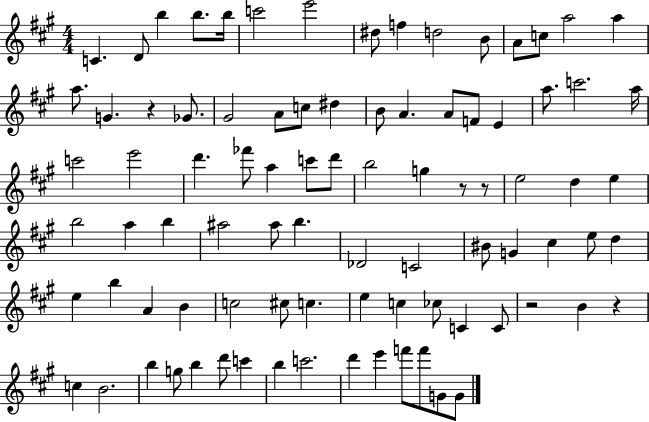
C4/q. D4/e B5/q B5/e. B5/s C6/h E6/h D#5/e F5/q D5/h B4/e A4/e C5/e A5/h A5/q A5/e. G4/q. R/q Gb4/e. G#4/h A4/e C5/e D#5/q B4/e A4/q. A4/e F4/e E4/q A5/e. C6/h. A5/s C6/h E6/h D6/q. Fb6/e A5/q C6/e D6/e B5/h G5/q R/e R/e E5/h D5/q E5/q B5/h A5/q B5/q A#5/h A#5/e B5/q. Db4/h C4/h B#4/e G4/q C#5/q E5/e D5/q E5/q B5/q A4/q B4/q C5/h C#5/e C5/q. E5/q C5/q Cb5/e C4/q C4/e R/h B4/q R/q C5/q B4/h. B5/q G5/e B5/q D6/e C6/q B5/q C6/h. D6/q E6/q F6/e F6/e G4/e G4/e